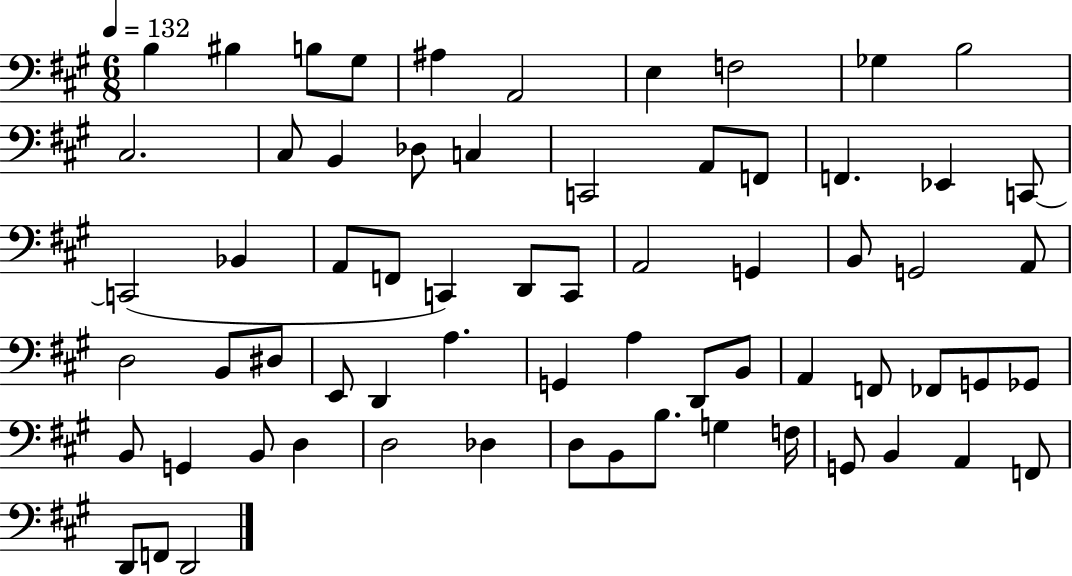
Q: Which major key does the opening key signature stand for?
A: A major